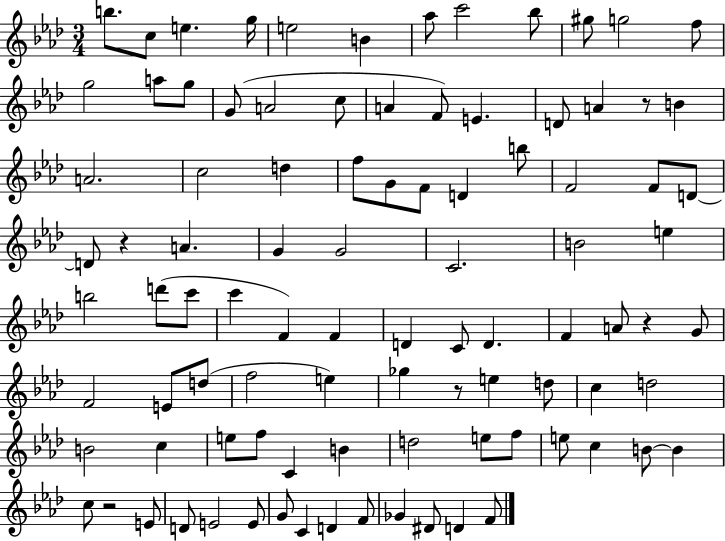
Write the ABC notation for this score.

X:1
T:
M:3/4
L:1/8
K:Ab
=b3/2 c =e3 g/2 | =e4 =B2 | a c'4 b | ^g =g4 f |
g4 =a g | (G =A4 c | =A2 F) =E3 | =D =A2 z =B2 |
=A6 | c4 =d2 | f G F =D2 =b | F4 F =D- |
=D z2 =A3 | G2 G4 | C6 | =B4 =e2 |
=b4 (=d' c' | c'2 F2) F2 | =D2 C =D3 | F2 =A z2 G |
F4 =E (=d | f4 =e2) | _g2 z =e2 =d | c2 =d4 |
=B4 c2 | =e f C2 =B2 | =d4 =e f | =e c2 =B- =B2 |
c z4 =E | =D =E4 =E | G C2 =D2 F | _G2 ^D =D2 F |]